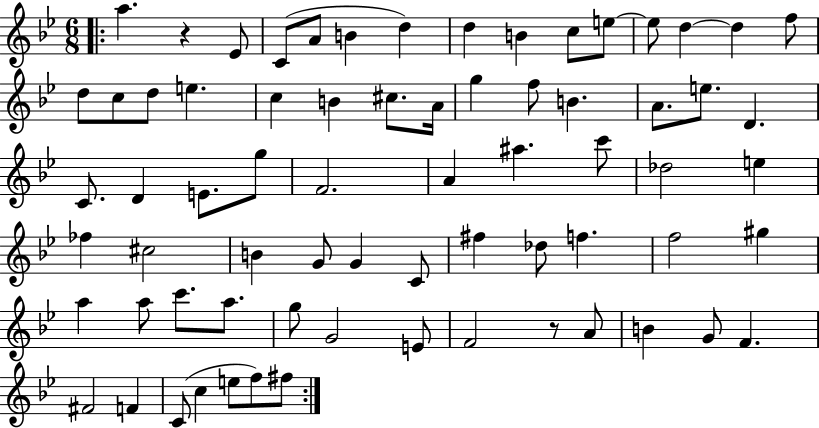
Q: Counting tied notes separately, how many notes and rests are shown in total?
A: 70